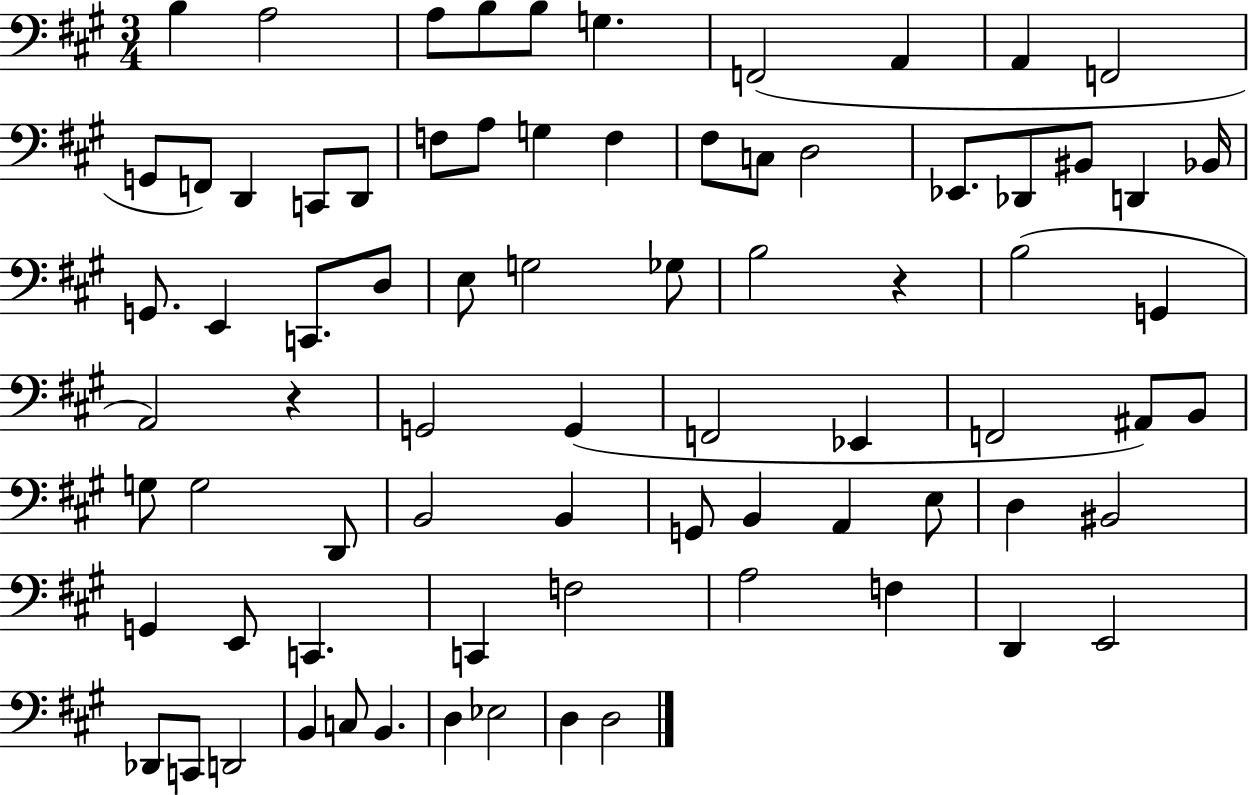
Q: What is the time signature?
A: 3/4